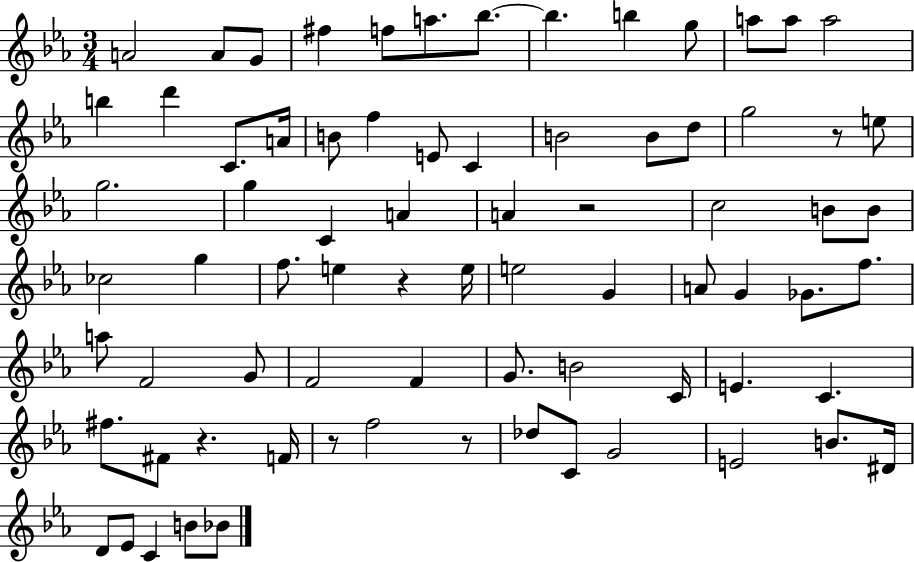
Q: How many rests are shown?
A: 6